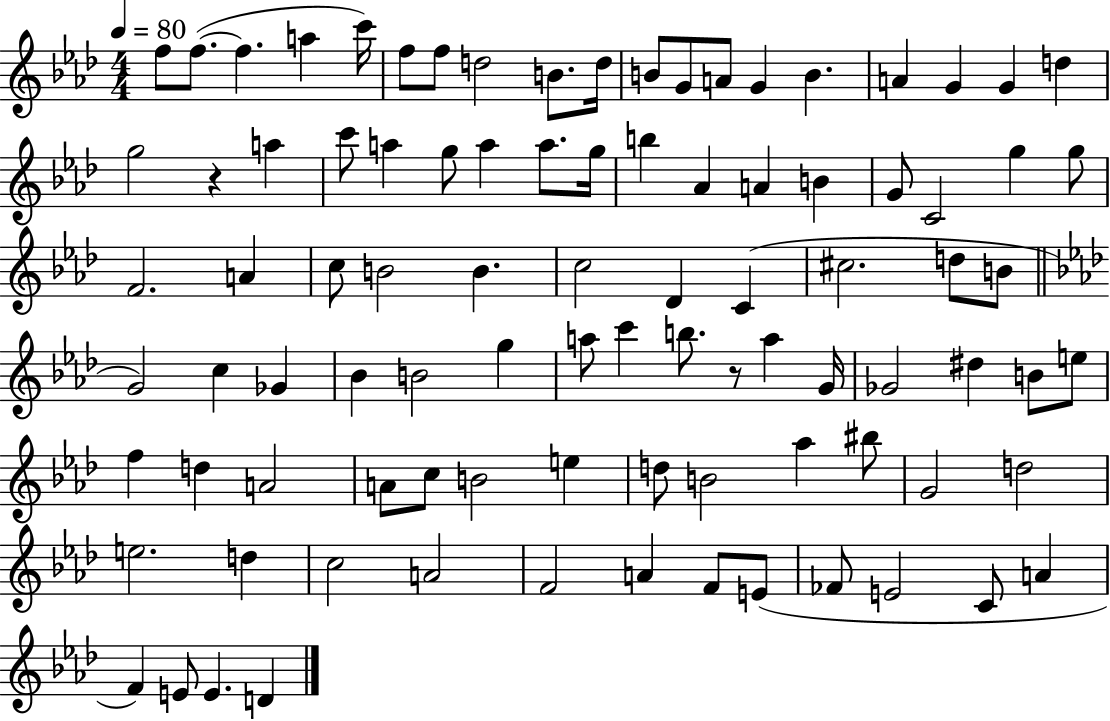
X:1
T:
M:4/4
L:1/8
Q:1/4=80
K:Ab
f (f3/2- f3 =a2 c'/2) | f f =d4 =B3/2 =d/2 | =B G =A G2 =B3 | =A2 G2 G2 =d2 |
g4 z2 =a2 | c' =a2 g =a2 =a3/2 g/2 | =b2 A2 =A2 =B2 | G C4 g2 g |
F6 =A2 | c =B4 =B3 | c4 D2 (C2 | ^c6 =d =B ||
K:Fm
G4) c2 _G2 | B2 =B4 g2 | =a c'2 =b3/2 z =a2 G/2 | _G4 ^d2 =B =e |
f2 =d2 =A4 | =A c =B4 =e2 | =d =B4 a2 ^b | G4 =d4 |
=e6 =d2 | c4 =A4 | F4 =A2 F (=E | _F =E4 C =A2 |
F2) =E =E3 =D2 |]